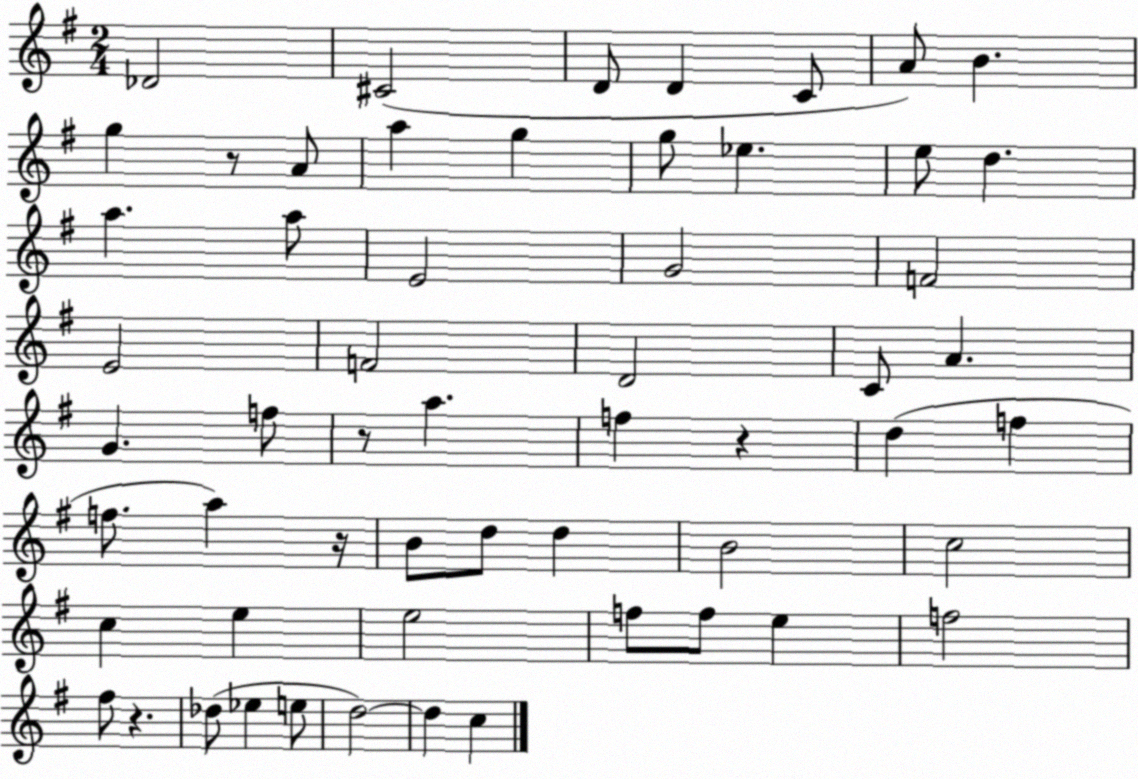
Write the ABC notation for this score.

X:1
T:
M:2/4
L:1/8
K:G
_D4 | (^C4 | D D2 C | A) B3 |
g2 z A | a2 g2 | g _e3 | e d3 |
a3 a | E4 | G4 | =F4 |
E4 | =F4 | D4 | C A3 |
G3 =f | z a3 | =f2 z2 | (d2 =f2 |
=f3/2 a2) z/2 | B d d2 | B4 | c4 |
c2 e2 | e4 | =f =f e2 | =f4 |
f z3 | (_d _e2 =e | d4-) | d2 c2 |]